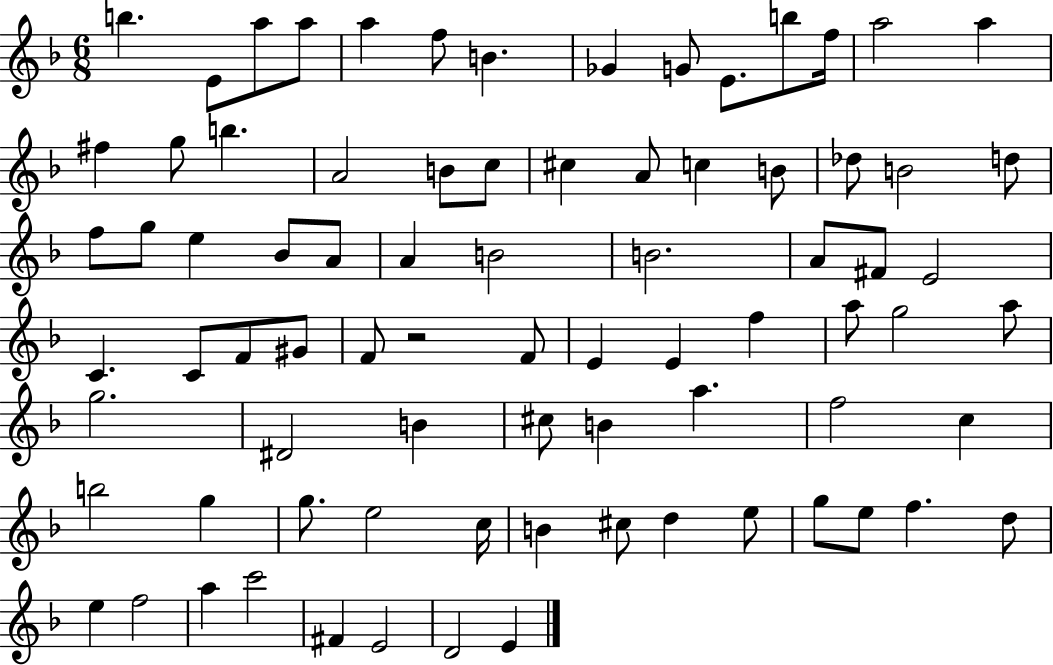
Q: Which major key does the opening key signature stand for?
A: F major